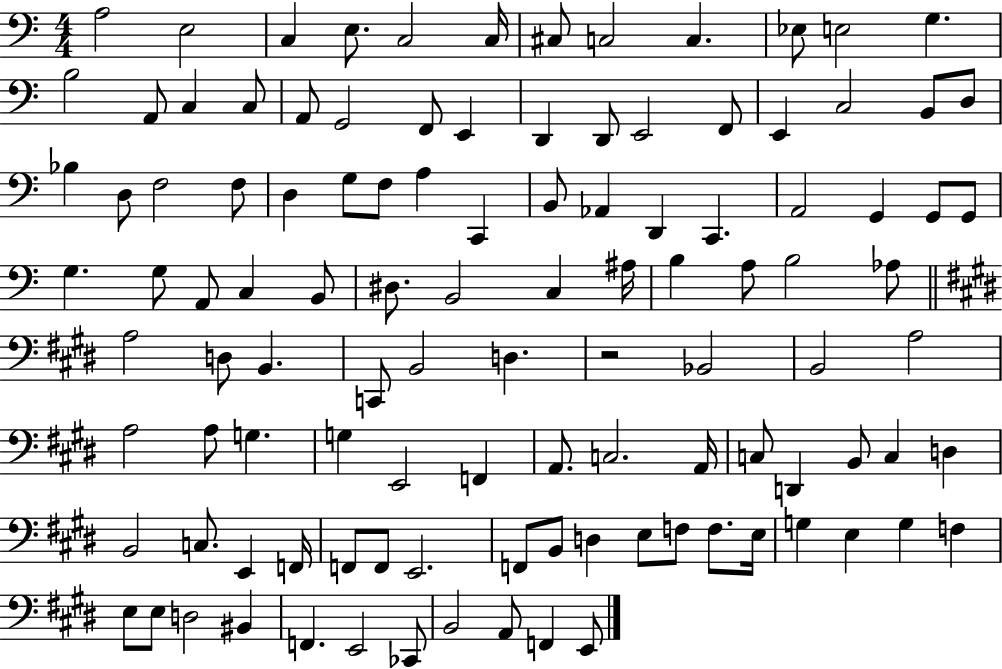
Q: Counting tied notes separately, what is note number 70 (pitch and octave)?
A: G3